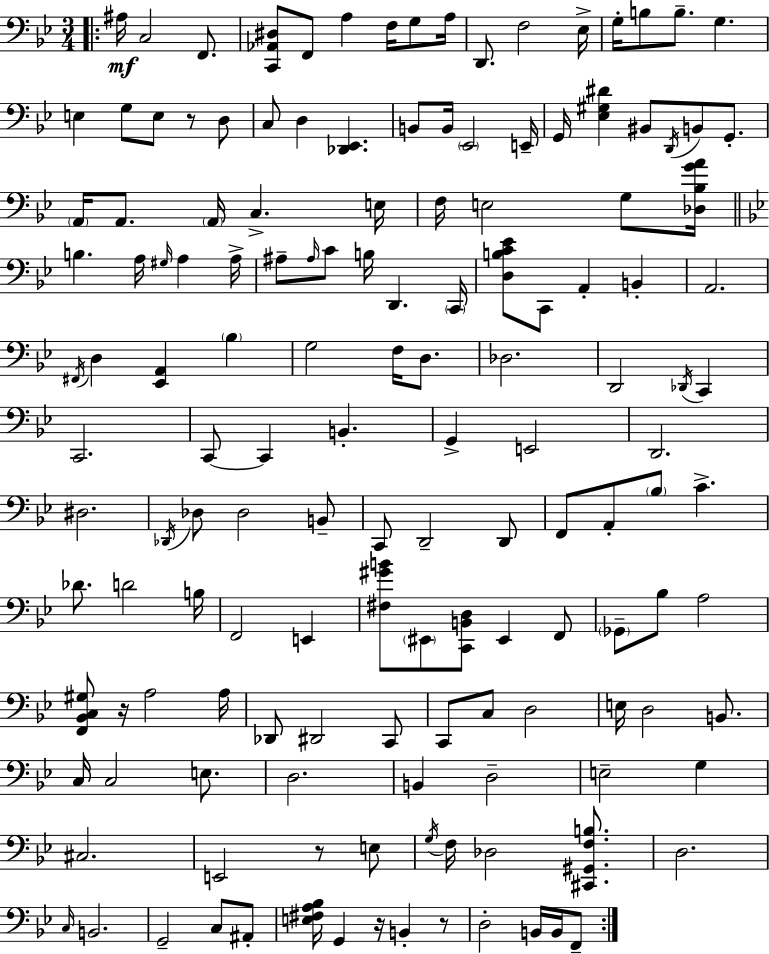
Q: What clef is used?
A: bass